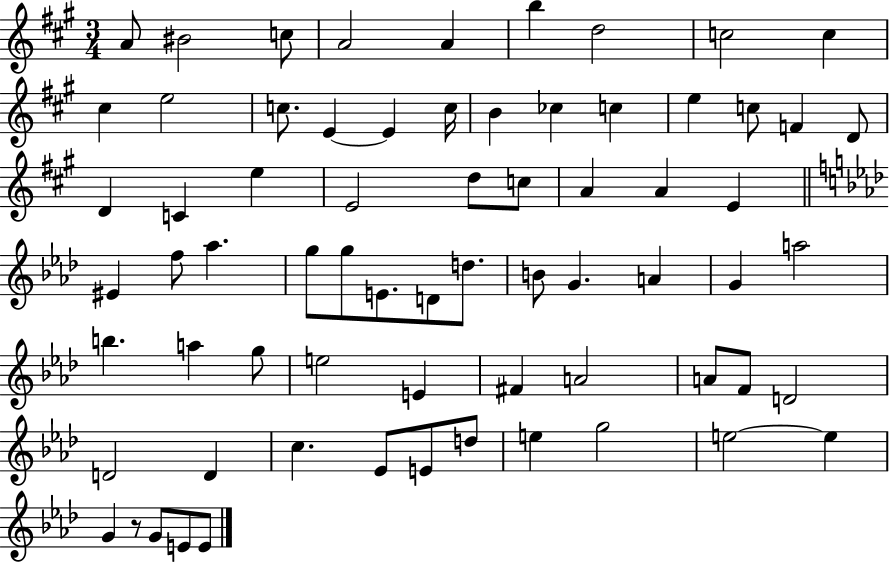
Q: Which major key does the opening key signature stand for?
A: A major